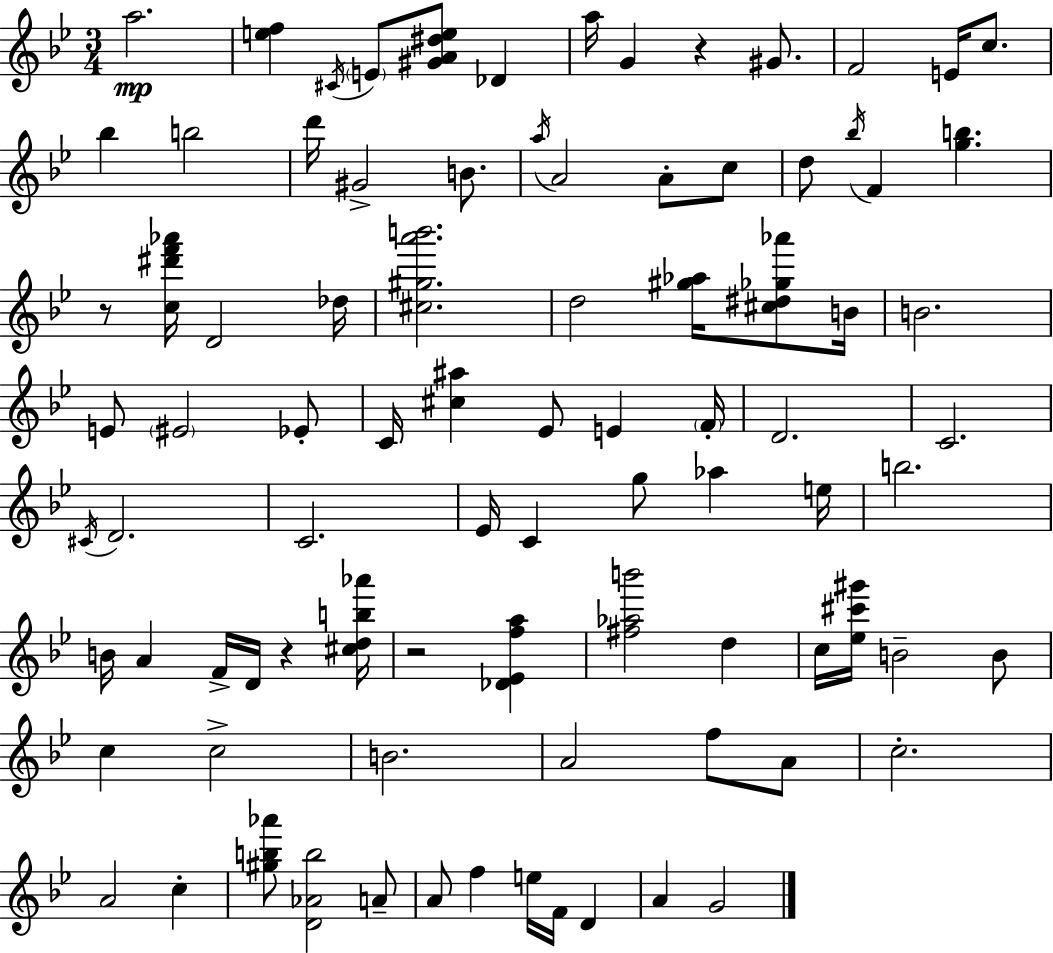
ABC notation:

X:1
T:
M:3/4
L:1/8
K:Gm
!mp!a6 | [=ef]2 {/^C/2} =E [^GA^d=e] _D2 | a/2 G2 z2 ^G3/2 | F4 =E/2 c3/2 |
b2 =b4 | d'/2 !accent!^G4 =B3/2 | {/a/2} A4 .A c | d {/b/2} F2 [g=b]3 |
z [c^d'f'_a']/2 =D4 _d/2 | [^c^ga'=b']6 | d4 [^g_a]/2 [^c^d_g_a'] =B/2 | =B6 |
=E ^E4 ._E | C/2 [^c^a]2 E =E2 .F/2 | D6 | C6 |
{/^C/2} D6 | C6 | E/2 C2 g _a2 =e/2 | =b6 |
=B/2 A2 !accent!F/2 D/2 z2 [^cd=b_a']/2 | z4 [_DEfa]2 | [^f_a=b']4 d2 | c/2 [e^c'^g']/2 !tenuto!=B4 =B |
c2 !accent!c4 | =B6 | A4 f A | .c6 |
A4 .c2 | [^g=b_a'] [D_A=b]4 !tenuto!=A | A f2 =e/2 F/2 D2 | A2 G4 |]